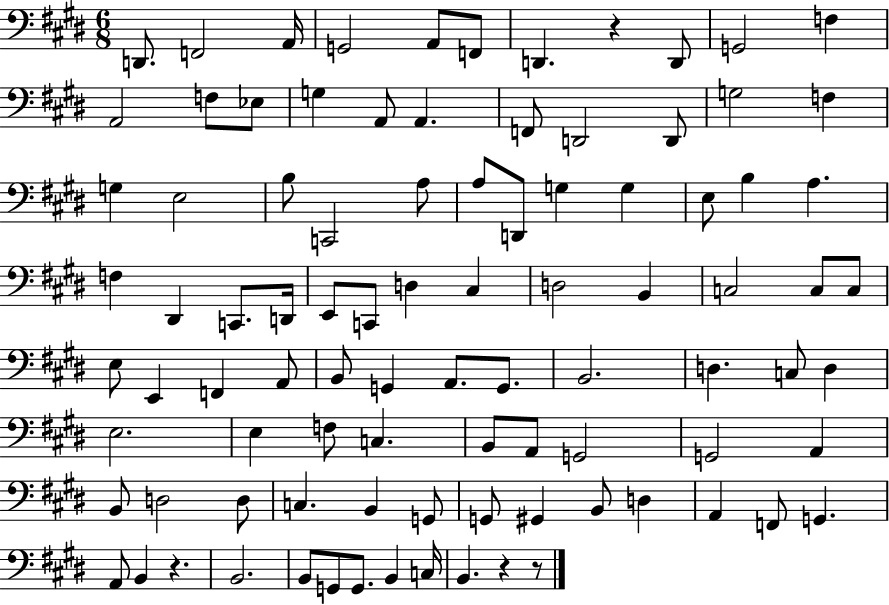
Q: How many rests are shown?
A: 4